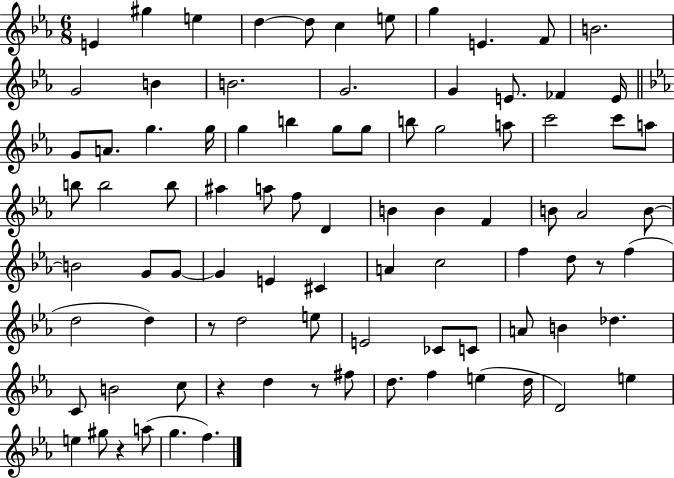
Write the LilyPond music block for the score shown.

{
  \clef treble
  \numericTimeSignature
  \time 6/8
  \key ees \major
  e'4 gis''4 e''4 | d''4~ d''8 c''4 e''8 | g''4 e'4. f'8 | b'2. | \break g'2 b'4 | b'2. | g'2. | g'4 e'8. fes'4 e'16 | \break \bar "||" \break \key c \minor g'8 a'8. g''4. g''16 | g''4 b''4 g''8 g''8 | b''8 g''2 a''8 | c'''2 c'''8 a''8 | \break b''8 b''2 b''8 | ais''4 a''8 f''8 d'4 | b'4 b'4 f'4 | b'8 aes'2 b'8~ | \break b'2 g'8 g'8~ | g'4 e'4 cis'4 | a'4 c''2 | f''4 d''8 r8 f''4( | \break d''2 d''4) | r8 d''2 e''8 | e'2 ces'8 c'8 | a'8 b'4 des''4. | \break c'8 b'2 c''8 | r4 d''4 r8 fis''8 | d''8. f''4 e''4( d''16 | d'2) e''4 | \break e''4 gis''8 r4 a''8( | g''4. f''4.) | \bar "|."
}